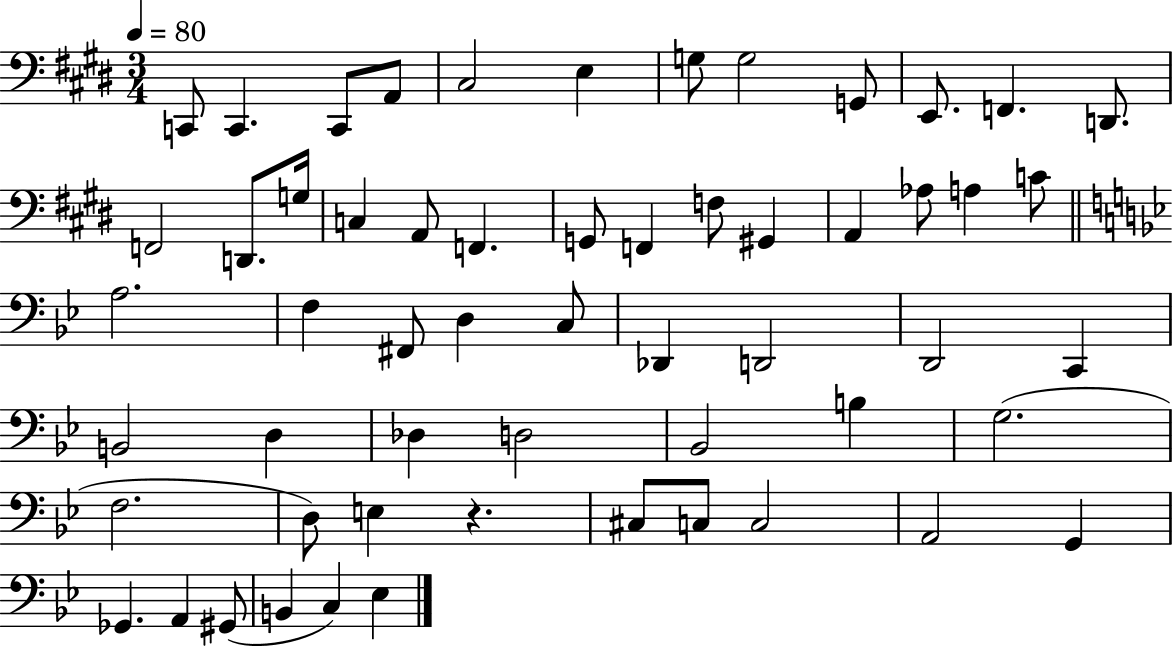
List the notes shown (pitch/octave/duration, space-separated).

C2/e C2/q. C2/e A2/e C#3/h E3/q G3/e G3/h G2/e E2/e. F2/q. D2/e. F2/h D2/e. G3/s C3/q A2/e F2/q. G2/e F2/q F3/e G#2/q A2/q Ab3/e A3/q C4/e A3/h. F3/q F#2/e D3/q C3/e Db2/q D2/h D2/h C2/q B2/h D3/q Db3/q D3/h Bb2/h B3/q G3/h. F3/h. D3/e E3/q R/q. C#3/e C3/e C3/h A2/h G2/q Gb2/q. A2/q G#2/e B2/q C3/q Eb3/q